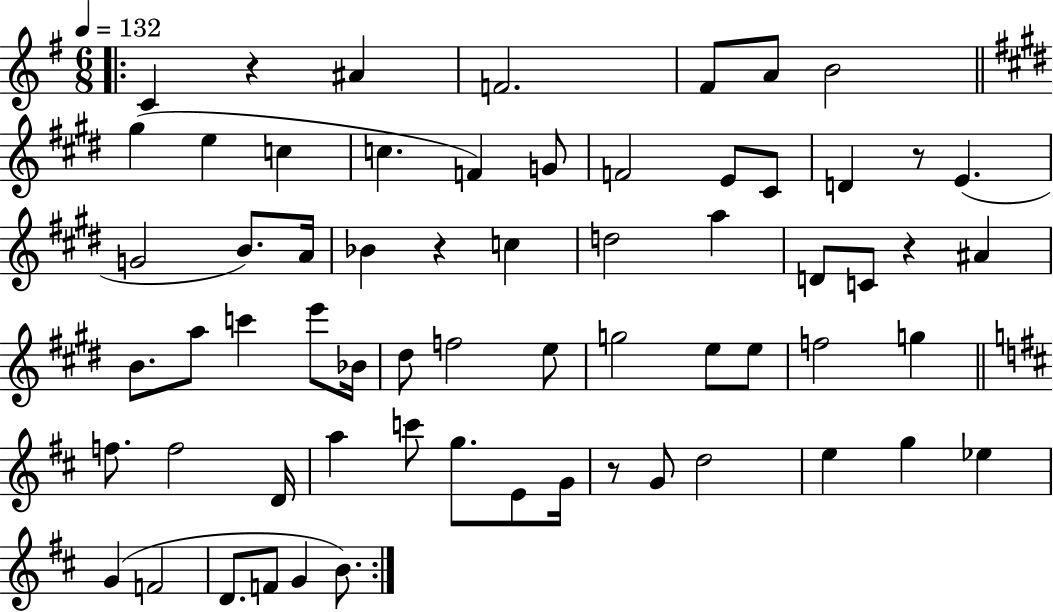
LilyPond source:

{
  \clef treble
  \numericTimeSignature
  \time 6/8
  \key g \major
  \tempo 4 = 132
  \repeat volta 2 { \bar ".|:" c'4 r4 ais'4 | f'2. | fis'8 a'8 b'2 | \bar "||" \break \key e \major gis''4( e''4 c''4 | c''4. f'4) g'8 | f'2 e'8 cis'8 | d'4 r8 e'4.( | \break g'2 b'8.) a'16 | bes'4 r4 c''4 | d''2 a''4 | d'8 c'8 r4 ais'4 | \break b'8. a''8 c'''4 e'''8 bes'16 | dis''8 f''2 e''8 | g''2 e''8 e''8 | f''2 g''4 | \break \bar "||" \break \key b \minor f''8. f''2 d'16 | a''4 c'''8 g''8. e'8 g'16 | r8 g'8 d''2 | e''4 g''4 ees''4 | \break g'4( f'2 | d'8. f'8 g'4 b'8.) | }
}